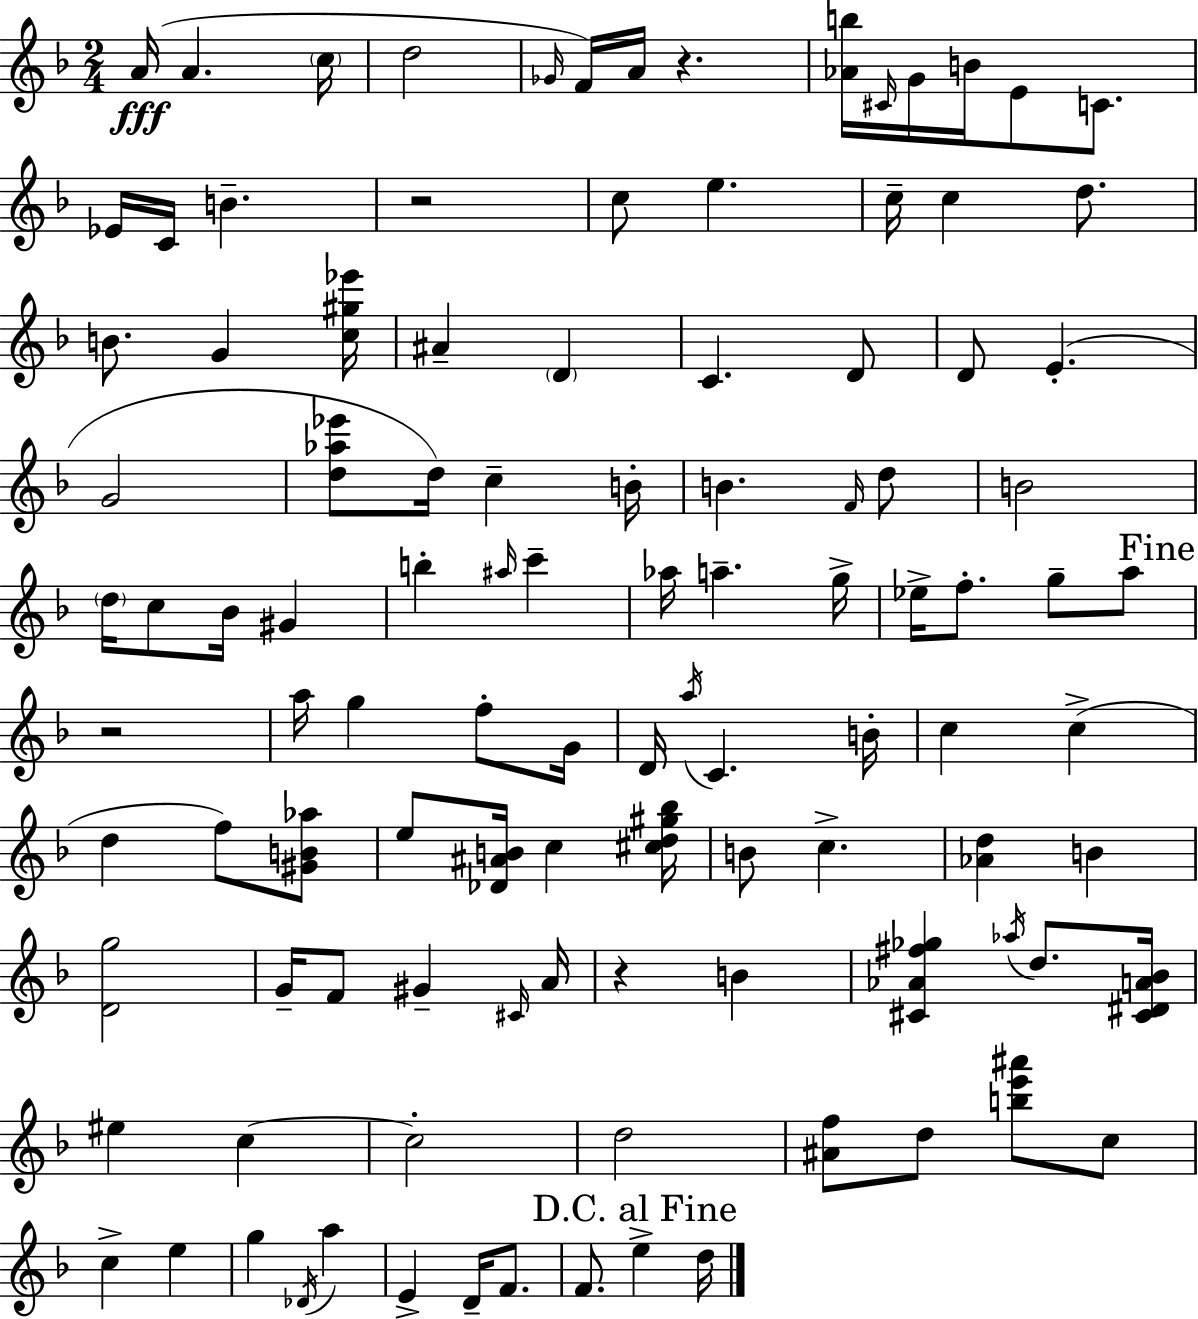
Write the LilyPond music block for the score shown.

{
  \clef treble
  \numericTimeSignature
  \time 2/4
  \key f \major
  a'16(\fff a'4. \parenthesize c''16 | d''2 | \grace { ges'16 }) f'16 a'16 r4. | <aes' b''>16 \grace { cis'16 } g'16 b'16 e'8 c'8. | \break ees'16 c'16 b'4.-- | r2 | c''8 e''4. | c''16-- c''4 d''8. | \break b'8. g'4 <c'' gis'' ees'''>16 | ais'4-- \parenthesize d'4 | c'4. d'8 | d'8 e'4.-.( | \break g'2 | <d'' aes'' ees'''>8 d''16) c''4-- b'16-. | b'4. \grace { f'16 } d''8 | b'2 | \break \parenthesize d''16 c''8 bes'16 gis'4 | b''4-. \grace { ais''16 } c'''4-- | aes''16 a''4.-- g''16-> | ees''16-> f''8.-. g''8-- a''8 | \break \once \override Score.RehearsalMark.break-visibility = #begin-of-line-invisible \once \override Score.RehearsalMark.self-alignment-X = #RIGHT \mark "Fine" r2 | a''16 g''4 f''8-. g'16 | d'16 \acciaccatura { a''16 } c'4. b'16-. | c''4 c''4->( | \break d''4 f''8) <gis' b' aes''>8 | e''8 <des' ais' b'>16 c''4 <cis'' d'' gis'' bes''>16 | b'8 c''4.-> | <aes' d''>4 b'4 | \break <d' g''>2 | g'16-- f'8 gis'4-- \grace { cis'16 } a'16 | r4 b'4 | <cis' aes' fis'' ges''>4 \acciaccatura { aes''16 } d''8. <cis' dis' a' bes'>16 | \break eis''4 c''4~ | c''2-. | d''2 | <ais' f''>8 d''8 <b'' e''' ais'''>8 c''8 | \break c''4-> e''4 | g''4 \acciaccatura { des'16 } a''4 | e'4-> d'16-- f'8. | f'8. e''4-> d''16 | \break \once \override Score.RehearsalMark.break-visibility = #begin-of-line-invisible \once \override Score.RehearsalMark.self-alignment-X = #RIGHT \mark "D.C. al Fine" \bar "|."
}